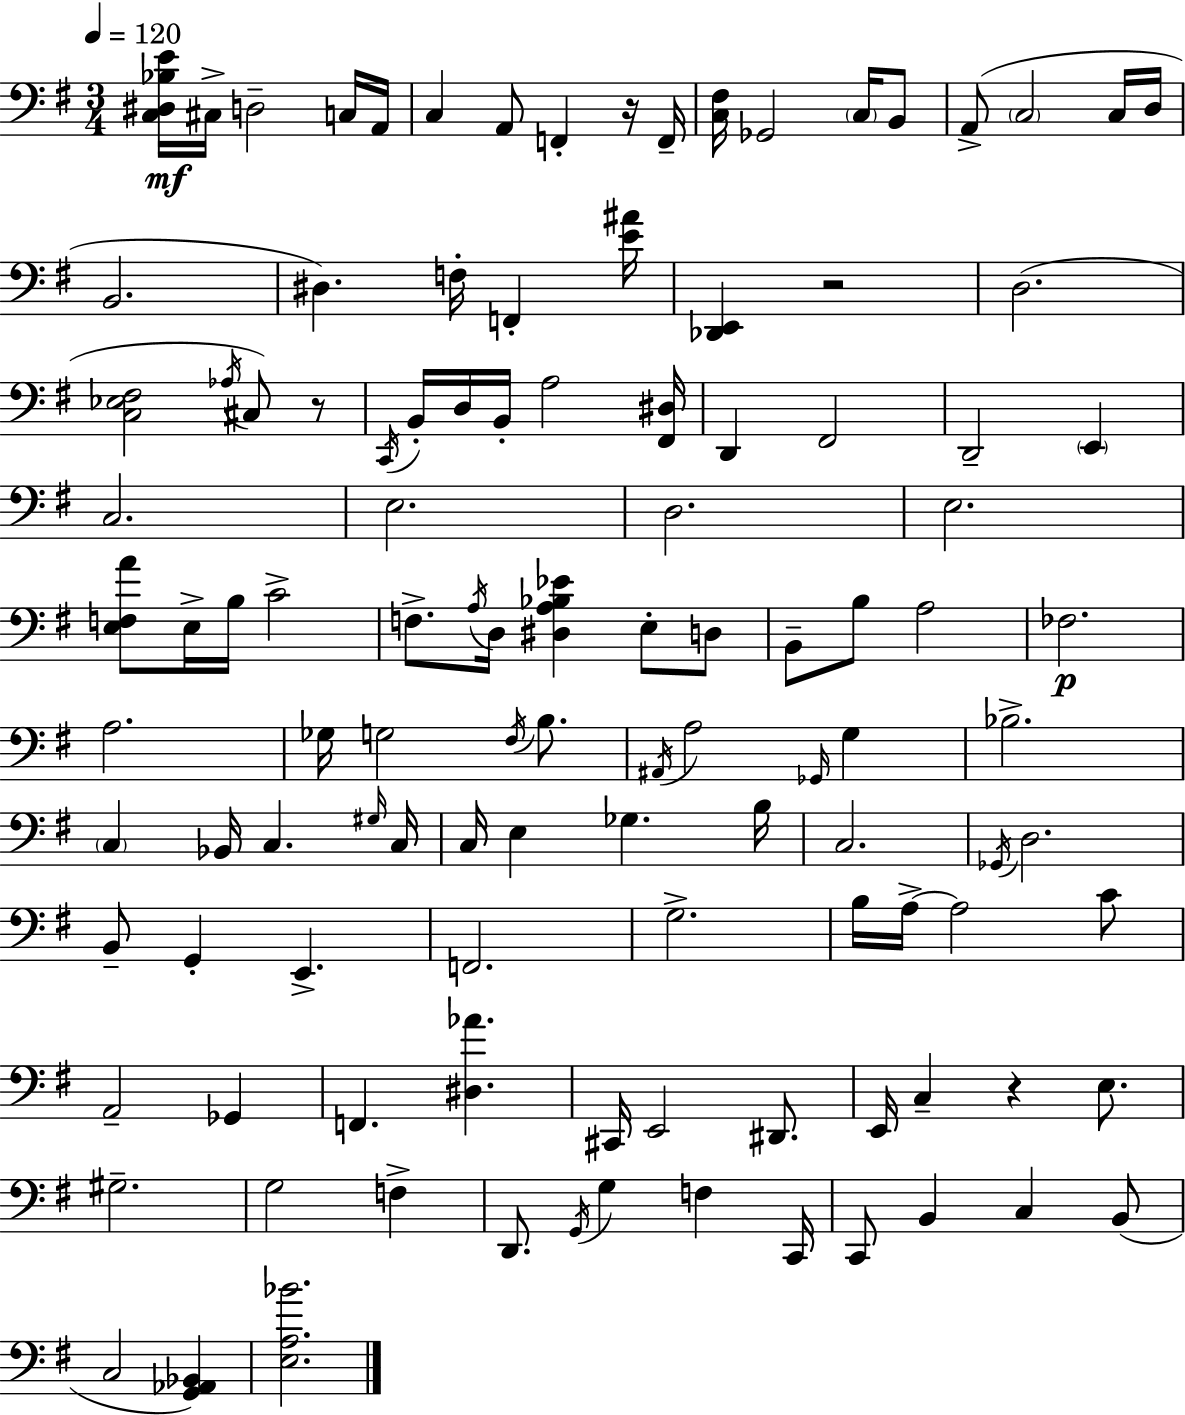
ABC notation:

X:1
T:
M:3/4
L:1/8
Q:1/4=120
K:G clef=bass
!mf![C,^D,_B,E]/2 !accent!^C,/2 !tenuto!=D,4 =C,/2 A,,/2 | C,2 A,, .=F,,2 z/2 !tenuto!=F,,/2 | [C,F,]/2 _G,,4 C,/2 B,, | (!accent!A,, C,4 C,/2 D,/2 |
B,,6 | ^D,3) .=F,/2 .=F,,2 [E^A]/2 | [_D,,E,,]2 z4 | (D,6 |
[C,_E,F,]4 {/_A,/2} ^C,) z | {/C,,/2} .B,,/2 D,/2 .B,,/2 A,4 [F,,^D,]/2 | D,,2 F,,4 | !tenuto!D,,4 E,,2 |
C,6 | E,6 | D,6 | E,6 |
[E,=F,A] !accent!E,/2 B,/2 !accent!C4 | !accent!=F,3/2 {/A,/2} D,/2 [^D,A,_B,_E]2 .=E, =D, | !tenuto!B,, B, A,4 | !p!_F,6 |
A,6 | _G,/2 =G,4 {/F,/2} B,3/2 | {/^A,,/2} =A,4 {_G,,/2} =G,2 | !accent!_B,6 |
C,2 _B,,/2 C,3 {^G,/2} C,/2 | C,/2 E,2 _G,3 B,/2 | C,6 | {/_G,,/2} D,6 |
!tenuto!B,, .G,,2 !accent!E,,3 | =F,,6 | !accent!G,6 | B,/2 !accent!A,/2- A,4 C |
!tenuto!A,,4 _G,,2 | =F,,3 [^D,_A]3 | ^C,,/2 E,,4 ^D,,3/2 | E,,/2 !tenuto!C,2 z2 E,3/2 |
!tenuto!^G,6 | G,4 !accent!=F,2 | D,,3/2 {/G,,/2} G,2 =F,2 C,,/2 | C,, B,,2 C,2 (B,, |
C,4 [G,,_A,,_B,,]2) | [E,A,_B]6 |]